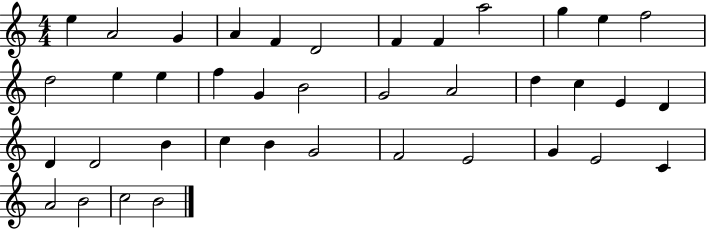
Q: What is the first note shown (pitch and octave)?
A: E5